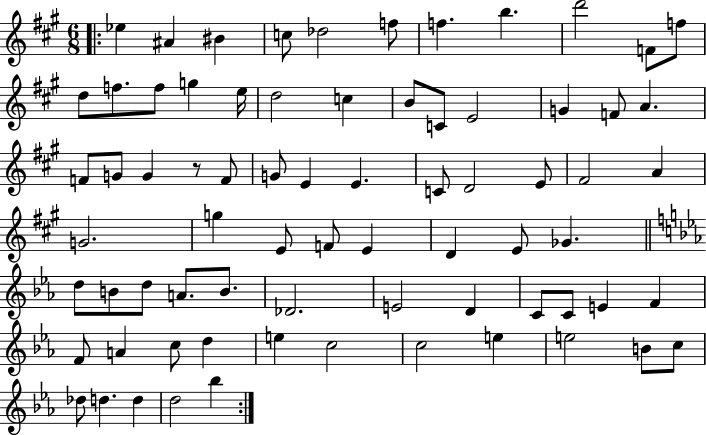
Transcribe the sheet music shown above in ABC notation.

X:1
T:
M:6/8
L:1/8
K:A
|: _e2 ^A2 ^B2 | =c _d4 =f | =f3 b3 | d'4 =F =f |
d =f3/2 =f =g2 e/2 | d4 =c2 | B =C E4 | =G2 =F A3 |
=F =G =G2 z =F | =G E2 E3 | =C D4 E | F4 A2 |
=G6 | =g2 E =F E2 | D2 E _G3 ||
K:Cm
d =B d =A3/2 =B3/2 | _D6 | =E4 D2 | C C =E2 F2 |
F =A2 c d2 | =e2 c4 | c4 =e2 | =e4 =B c |
_d =d3 =d2 | d4 b2 :|